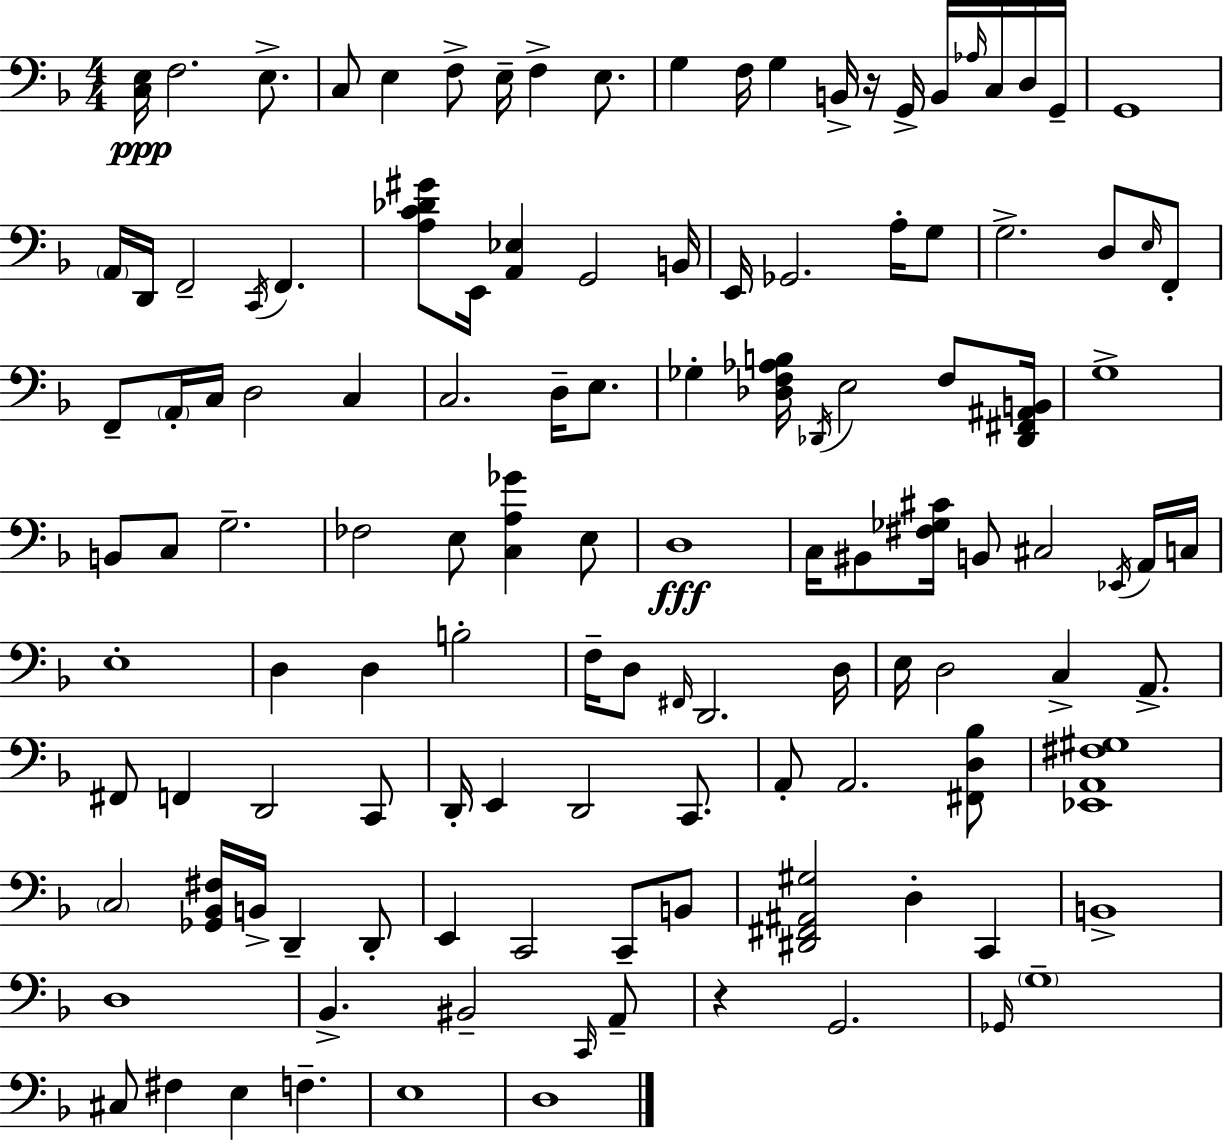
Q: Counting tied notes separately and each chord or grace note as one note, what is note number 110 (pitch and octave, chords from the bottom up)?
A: B#2